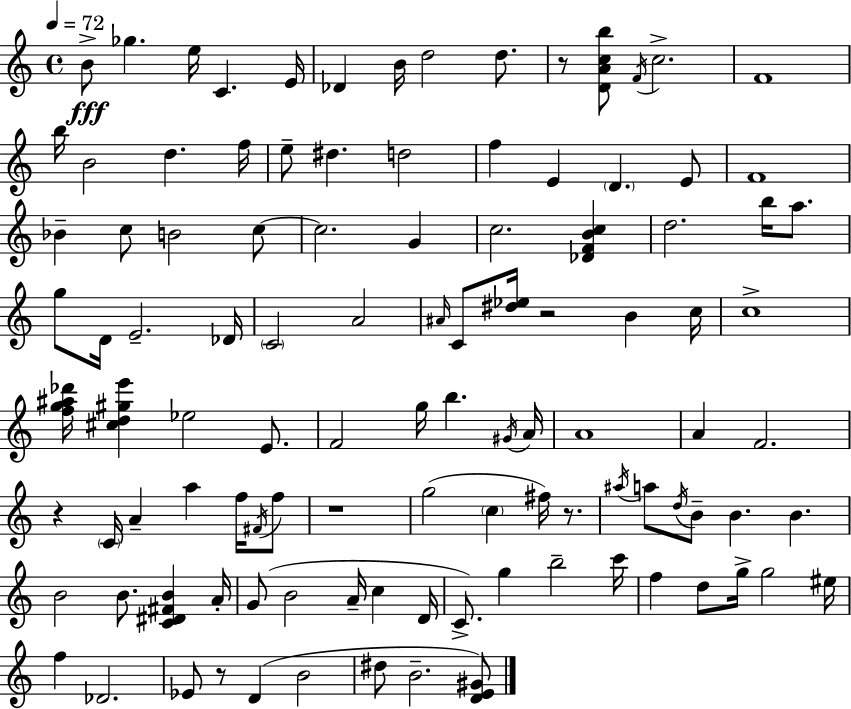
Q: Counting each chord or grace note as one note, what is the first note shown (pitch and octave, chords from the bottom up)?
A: B4